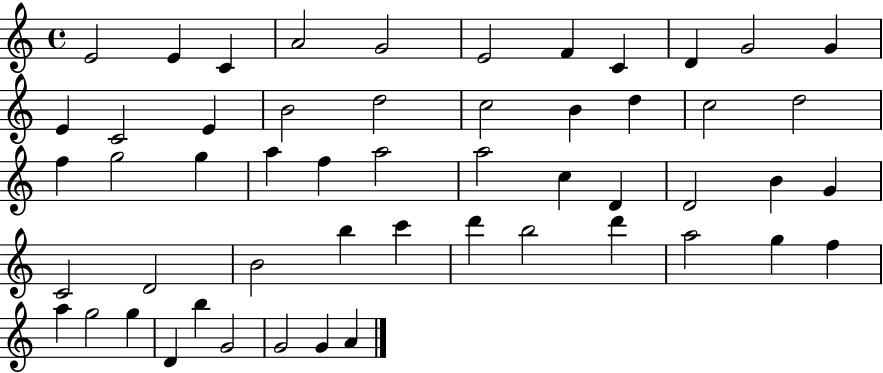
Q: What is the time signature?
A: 4/4